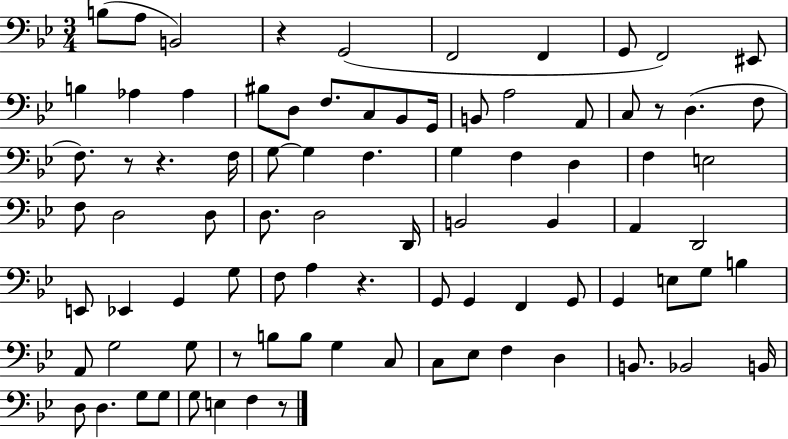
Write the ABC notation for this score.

X:1
T:
M:3/4
L:1/8
K:Bb clef=bass
(=B, A, =B,,4) | z2 (G,,4 | F,,4 F,,2 | G,, F,,4) ^E,, |
=B,2 _A,2 _A,2 | ^B, D, F,3/2 C, _B,, G,,/2 | =B,, A,4 A,, | C, z (D,3 F, |
F,3/2) z z3 F,/2 | G,- G,2 F,3 | G,2 F,2 D,2 | F,2 =E,4 |
F, D,4 D, | D,3/2 D,4 D,,/2 | =B,,4 =B,,2 | A,,2 D,,4 |
=E,, _E,,2 G,,2 G, | F, A,2 z3 | G,, G,,2 F,,2 G,, | G,,2 =E, G, =B,2 |
A,, G,4 G, | z =B, =B, G,2 C, | C, E, F,2 D,2 | =B,,3/2 _B,,4 =B,,/2 |
D, D,3 G, G, | G, =E,2 F,2 z |]